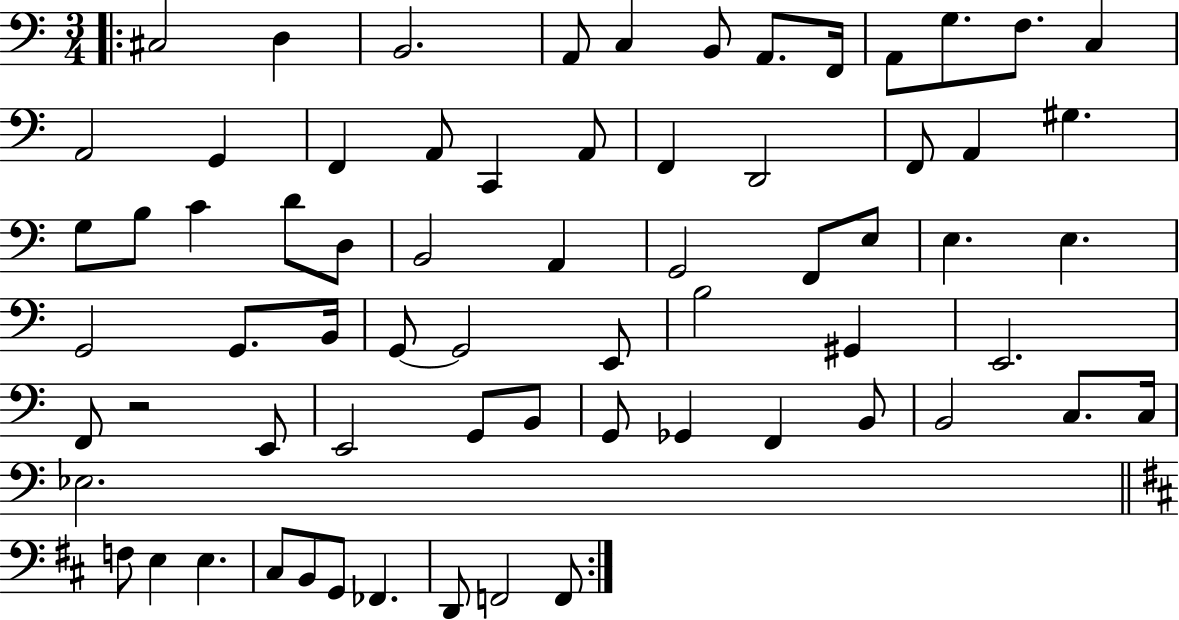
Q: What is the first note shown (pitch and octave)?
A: C#3